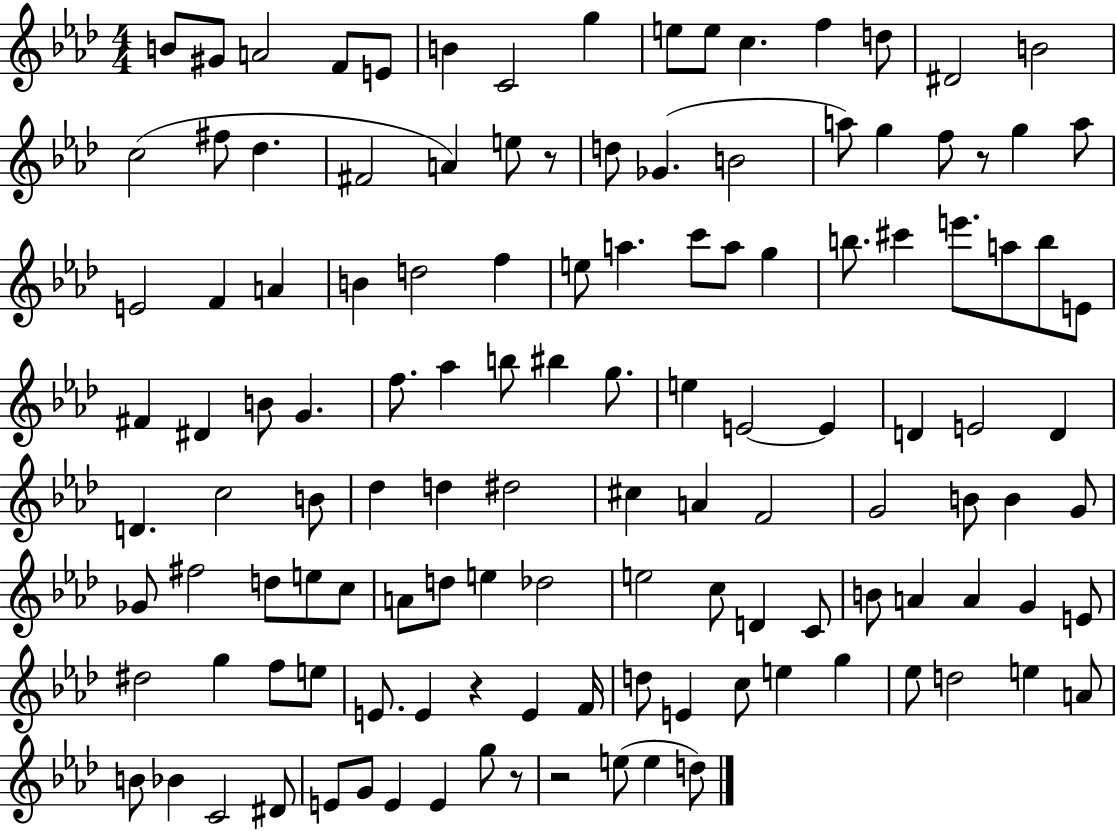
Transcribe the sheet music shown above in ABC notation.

X:1
T:
M:4/4
L:1/8
K:Ab
=B ^G =A4 F =E | =B2 C4 g2 | =e =e c3 f2 =d | ^D4 =B4 |
(c4 ^f d3 | ^F4 =A2) =e z | =d (_G3 =B4 | =a) g2 f z g2 =a |
=E4 F2 =A2 | =B2 =d4 f2 | =e =a3 c' =a g2 | =b3/2 ^c'2 =e'3/2 =a =b =E |
^F2 ^D2 =B G3 | f3/2 a2 =b ^b2 g3/2 | =e2 =E4- =E2 | =D2 =E4 =D2 |
=D3 c4 =B | d2 =d2 ^d4 | ^c2 =A2 F4 | G4 =B =B2 G |
_G ^f4 =d =e c | =A =d =e2 _d4 | =e4 c =D2 C | =B =A2 =A2 G2 =E |
^d4 g2 f =e | =E3/2 =E2 z2 =E2 F/2 | =d =E2 c =e2 g2 | e =d4 =e2 =A |
=B _B2 C4 ^D | =E G =E2 =E2 g z | z4 (=e =e2 =d) |]